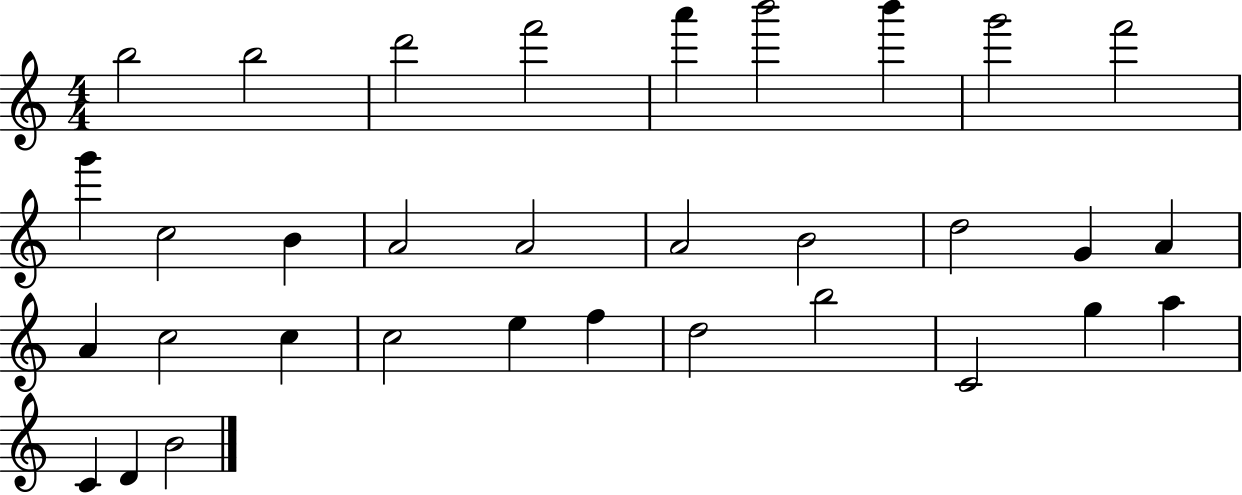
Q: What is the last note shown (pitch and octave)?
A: B4